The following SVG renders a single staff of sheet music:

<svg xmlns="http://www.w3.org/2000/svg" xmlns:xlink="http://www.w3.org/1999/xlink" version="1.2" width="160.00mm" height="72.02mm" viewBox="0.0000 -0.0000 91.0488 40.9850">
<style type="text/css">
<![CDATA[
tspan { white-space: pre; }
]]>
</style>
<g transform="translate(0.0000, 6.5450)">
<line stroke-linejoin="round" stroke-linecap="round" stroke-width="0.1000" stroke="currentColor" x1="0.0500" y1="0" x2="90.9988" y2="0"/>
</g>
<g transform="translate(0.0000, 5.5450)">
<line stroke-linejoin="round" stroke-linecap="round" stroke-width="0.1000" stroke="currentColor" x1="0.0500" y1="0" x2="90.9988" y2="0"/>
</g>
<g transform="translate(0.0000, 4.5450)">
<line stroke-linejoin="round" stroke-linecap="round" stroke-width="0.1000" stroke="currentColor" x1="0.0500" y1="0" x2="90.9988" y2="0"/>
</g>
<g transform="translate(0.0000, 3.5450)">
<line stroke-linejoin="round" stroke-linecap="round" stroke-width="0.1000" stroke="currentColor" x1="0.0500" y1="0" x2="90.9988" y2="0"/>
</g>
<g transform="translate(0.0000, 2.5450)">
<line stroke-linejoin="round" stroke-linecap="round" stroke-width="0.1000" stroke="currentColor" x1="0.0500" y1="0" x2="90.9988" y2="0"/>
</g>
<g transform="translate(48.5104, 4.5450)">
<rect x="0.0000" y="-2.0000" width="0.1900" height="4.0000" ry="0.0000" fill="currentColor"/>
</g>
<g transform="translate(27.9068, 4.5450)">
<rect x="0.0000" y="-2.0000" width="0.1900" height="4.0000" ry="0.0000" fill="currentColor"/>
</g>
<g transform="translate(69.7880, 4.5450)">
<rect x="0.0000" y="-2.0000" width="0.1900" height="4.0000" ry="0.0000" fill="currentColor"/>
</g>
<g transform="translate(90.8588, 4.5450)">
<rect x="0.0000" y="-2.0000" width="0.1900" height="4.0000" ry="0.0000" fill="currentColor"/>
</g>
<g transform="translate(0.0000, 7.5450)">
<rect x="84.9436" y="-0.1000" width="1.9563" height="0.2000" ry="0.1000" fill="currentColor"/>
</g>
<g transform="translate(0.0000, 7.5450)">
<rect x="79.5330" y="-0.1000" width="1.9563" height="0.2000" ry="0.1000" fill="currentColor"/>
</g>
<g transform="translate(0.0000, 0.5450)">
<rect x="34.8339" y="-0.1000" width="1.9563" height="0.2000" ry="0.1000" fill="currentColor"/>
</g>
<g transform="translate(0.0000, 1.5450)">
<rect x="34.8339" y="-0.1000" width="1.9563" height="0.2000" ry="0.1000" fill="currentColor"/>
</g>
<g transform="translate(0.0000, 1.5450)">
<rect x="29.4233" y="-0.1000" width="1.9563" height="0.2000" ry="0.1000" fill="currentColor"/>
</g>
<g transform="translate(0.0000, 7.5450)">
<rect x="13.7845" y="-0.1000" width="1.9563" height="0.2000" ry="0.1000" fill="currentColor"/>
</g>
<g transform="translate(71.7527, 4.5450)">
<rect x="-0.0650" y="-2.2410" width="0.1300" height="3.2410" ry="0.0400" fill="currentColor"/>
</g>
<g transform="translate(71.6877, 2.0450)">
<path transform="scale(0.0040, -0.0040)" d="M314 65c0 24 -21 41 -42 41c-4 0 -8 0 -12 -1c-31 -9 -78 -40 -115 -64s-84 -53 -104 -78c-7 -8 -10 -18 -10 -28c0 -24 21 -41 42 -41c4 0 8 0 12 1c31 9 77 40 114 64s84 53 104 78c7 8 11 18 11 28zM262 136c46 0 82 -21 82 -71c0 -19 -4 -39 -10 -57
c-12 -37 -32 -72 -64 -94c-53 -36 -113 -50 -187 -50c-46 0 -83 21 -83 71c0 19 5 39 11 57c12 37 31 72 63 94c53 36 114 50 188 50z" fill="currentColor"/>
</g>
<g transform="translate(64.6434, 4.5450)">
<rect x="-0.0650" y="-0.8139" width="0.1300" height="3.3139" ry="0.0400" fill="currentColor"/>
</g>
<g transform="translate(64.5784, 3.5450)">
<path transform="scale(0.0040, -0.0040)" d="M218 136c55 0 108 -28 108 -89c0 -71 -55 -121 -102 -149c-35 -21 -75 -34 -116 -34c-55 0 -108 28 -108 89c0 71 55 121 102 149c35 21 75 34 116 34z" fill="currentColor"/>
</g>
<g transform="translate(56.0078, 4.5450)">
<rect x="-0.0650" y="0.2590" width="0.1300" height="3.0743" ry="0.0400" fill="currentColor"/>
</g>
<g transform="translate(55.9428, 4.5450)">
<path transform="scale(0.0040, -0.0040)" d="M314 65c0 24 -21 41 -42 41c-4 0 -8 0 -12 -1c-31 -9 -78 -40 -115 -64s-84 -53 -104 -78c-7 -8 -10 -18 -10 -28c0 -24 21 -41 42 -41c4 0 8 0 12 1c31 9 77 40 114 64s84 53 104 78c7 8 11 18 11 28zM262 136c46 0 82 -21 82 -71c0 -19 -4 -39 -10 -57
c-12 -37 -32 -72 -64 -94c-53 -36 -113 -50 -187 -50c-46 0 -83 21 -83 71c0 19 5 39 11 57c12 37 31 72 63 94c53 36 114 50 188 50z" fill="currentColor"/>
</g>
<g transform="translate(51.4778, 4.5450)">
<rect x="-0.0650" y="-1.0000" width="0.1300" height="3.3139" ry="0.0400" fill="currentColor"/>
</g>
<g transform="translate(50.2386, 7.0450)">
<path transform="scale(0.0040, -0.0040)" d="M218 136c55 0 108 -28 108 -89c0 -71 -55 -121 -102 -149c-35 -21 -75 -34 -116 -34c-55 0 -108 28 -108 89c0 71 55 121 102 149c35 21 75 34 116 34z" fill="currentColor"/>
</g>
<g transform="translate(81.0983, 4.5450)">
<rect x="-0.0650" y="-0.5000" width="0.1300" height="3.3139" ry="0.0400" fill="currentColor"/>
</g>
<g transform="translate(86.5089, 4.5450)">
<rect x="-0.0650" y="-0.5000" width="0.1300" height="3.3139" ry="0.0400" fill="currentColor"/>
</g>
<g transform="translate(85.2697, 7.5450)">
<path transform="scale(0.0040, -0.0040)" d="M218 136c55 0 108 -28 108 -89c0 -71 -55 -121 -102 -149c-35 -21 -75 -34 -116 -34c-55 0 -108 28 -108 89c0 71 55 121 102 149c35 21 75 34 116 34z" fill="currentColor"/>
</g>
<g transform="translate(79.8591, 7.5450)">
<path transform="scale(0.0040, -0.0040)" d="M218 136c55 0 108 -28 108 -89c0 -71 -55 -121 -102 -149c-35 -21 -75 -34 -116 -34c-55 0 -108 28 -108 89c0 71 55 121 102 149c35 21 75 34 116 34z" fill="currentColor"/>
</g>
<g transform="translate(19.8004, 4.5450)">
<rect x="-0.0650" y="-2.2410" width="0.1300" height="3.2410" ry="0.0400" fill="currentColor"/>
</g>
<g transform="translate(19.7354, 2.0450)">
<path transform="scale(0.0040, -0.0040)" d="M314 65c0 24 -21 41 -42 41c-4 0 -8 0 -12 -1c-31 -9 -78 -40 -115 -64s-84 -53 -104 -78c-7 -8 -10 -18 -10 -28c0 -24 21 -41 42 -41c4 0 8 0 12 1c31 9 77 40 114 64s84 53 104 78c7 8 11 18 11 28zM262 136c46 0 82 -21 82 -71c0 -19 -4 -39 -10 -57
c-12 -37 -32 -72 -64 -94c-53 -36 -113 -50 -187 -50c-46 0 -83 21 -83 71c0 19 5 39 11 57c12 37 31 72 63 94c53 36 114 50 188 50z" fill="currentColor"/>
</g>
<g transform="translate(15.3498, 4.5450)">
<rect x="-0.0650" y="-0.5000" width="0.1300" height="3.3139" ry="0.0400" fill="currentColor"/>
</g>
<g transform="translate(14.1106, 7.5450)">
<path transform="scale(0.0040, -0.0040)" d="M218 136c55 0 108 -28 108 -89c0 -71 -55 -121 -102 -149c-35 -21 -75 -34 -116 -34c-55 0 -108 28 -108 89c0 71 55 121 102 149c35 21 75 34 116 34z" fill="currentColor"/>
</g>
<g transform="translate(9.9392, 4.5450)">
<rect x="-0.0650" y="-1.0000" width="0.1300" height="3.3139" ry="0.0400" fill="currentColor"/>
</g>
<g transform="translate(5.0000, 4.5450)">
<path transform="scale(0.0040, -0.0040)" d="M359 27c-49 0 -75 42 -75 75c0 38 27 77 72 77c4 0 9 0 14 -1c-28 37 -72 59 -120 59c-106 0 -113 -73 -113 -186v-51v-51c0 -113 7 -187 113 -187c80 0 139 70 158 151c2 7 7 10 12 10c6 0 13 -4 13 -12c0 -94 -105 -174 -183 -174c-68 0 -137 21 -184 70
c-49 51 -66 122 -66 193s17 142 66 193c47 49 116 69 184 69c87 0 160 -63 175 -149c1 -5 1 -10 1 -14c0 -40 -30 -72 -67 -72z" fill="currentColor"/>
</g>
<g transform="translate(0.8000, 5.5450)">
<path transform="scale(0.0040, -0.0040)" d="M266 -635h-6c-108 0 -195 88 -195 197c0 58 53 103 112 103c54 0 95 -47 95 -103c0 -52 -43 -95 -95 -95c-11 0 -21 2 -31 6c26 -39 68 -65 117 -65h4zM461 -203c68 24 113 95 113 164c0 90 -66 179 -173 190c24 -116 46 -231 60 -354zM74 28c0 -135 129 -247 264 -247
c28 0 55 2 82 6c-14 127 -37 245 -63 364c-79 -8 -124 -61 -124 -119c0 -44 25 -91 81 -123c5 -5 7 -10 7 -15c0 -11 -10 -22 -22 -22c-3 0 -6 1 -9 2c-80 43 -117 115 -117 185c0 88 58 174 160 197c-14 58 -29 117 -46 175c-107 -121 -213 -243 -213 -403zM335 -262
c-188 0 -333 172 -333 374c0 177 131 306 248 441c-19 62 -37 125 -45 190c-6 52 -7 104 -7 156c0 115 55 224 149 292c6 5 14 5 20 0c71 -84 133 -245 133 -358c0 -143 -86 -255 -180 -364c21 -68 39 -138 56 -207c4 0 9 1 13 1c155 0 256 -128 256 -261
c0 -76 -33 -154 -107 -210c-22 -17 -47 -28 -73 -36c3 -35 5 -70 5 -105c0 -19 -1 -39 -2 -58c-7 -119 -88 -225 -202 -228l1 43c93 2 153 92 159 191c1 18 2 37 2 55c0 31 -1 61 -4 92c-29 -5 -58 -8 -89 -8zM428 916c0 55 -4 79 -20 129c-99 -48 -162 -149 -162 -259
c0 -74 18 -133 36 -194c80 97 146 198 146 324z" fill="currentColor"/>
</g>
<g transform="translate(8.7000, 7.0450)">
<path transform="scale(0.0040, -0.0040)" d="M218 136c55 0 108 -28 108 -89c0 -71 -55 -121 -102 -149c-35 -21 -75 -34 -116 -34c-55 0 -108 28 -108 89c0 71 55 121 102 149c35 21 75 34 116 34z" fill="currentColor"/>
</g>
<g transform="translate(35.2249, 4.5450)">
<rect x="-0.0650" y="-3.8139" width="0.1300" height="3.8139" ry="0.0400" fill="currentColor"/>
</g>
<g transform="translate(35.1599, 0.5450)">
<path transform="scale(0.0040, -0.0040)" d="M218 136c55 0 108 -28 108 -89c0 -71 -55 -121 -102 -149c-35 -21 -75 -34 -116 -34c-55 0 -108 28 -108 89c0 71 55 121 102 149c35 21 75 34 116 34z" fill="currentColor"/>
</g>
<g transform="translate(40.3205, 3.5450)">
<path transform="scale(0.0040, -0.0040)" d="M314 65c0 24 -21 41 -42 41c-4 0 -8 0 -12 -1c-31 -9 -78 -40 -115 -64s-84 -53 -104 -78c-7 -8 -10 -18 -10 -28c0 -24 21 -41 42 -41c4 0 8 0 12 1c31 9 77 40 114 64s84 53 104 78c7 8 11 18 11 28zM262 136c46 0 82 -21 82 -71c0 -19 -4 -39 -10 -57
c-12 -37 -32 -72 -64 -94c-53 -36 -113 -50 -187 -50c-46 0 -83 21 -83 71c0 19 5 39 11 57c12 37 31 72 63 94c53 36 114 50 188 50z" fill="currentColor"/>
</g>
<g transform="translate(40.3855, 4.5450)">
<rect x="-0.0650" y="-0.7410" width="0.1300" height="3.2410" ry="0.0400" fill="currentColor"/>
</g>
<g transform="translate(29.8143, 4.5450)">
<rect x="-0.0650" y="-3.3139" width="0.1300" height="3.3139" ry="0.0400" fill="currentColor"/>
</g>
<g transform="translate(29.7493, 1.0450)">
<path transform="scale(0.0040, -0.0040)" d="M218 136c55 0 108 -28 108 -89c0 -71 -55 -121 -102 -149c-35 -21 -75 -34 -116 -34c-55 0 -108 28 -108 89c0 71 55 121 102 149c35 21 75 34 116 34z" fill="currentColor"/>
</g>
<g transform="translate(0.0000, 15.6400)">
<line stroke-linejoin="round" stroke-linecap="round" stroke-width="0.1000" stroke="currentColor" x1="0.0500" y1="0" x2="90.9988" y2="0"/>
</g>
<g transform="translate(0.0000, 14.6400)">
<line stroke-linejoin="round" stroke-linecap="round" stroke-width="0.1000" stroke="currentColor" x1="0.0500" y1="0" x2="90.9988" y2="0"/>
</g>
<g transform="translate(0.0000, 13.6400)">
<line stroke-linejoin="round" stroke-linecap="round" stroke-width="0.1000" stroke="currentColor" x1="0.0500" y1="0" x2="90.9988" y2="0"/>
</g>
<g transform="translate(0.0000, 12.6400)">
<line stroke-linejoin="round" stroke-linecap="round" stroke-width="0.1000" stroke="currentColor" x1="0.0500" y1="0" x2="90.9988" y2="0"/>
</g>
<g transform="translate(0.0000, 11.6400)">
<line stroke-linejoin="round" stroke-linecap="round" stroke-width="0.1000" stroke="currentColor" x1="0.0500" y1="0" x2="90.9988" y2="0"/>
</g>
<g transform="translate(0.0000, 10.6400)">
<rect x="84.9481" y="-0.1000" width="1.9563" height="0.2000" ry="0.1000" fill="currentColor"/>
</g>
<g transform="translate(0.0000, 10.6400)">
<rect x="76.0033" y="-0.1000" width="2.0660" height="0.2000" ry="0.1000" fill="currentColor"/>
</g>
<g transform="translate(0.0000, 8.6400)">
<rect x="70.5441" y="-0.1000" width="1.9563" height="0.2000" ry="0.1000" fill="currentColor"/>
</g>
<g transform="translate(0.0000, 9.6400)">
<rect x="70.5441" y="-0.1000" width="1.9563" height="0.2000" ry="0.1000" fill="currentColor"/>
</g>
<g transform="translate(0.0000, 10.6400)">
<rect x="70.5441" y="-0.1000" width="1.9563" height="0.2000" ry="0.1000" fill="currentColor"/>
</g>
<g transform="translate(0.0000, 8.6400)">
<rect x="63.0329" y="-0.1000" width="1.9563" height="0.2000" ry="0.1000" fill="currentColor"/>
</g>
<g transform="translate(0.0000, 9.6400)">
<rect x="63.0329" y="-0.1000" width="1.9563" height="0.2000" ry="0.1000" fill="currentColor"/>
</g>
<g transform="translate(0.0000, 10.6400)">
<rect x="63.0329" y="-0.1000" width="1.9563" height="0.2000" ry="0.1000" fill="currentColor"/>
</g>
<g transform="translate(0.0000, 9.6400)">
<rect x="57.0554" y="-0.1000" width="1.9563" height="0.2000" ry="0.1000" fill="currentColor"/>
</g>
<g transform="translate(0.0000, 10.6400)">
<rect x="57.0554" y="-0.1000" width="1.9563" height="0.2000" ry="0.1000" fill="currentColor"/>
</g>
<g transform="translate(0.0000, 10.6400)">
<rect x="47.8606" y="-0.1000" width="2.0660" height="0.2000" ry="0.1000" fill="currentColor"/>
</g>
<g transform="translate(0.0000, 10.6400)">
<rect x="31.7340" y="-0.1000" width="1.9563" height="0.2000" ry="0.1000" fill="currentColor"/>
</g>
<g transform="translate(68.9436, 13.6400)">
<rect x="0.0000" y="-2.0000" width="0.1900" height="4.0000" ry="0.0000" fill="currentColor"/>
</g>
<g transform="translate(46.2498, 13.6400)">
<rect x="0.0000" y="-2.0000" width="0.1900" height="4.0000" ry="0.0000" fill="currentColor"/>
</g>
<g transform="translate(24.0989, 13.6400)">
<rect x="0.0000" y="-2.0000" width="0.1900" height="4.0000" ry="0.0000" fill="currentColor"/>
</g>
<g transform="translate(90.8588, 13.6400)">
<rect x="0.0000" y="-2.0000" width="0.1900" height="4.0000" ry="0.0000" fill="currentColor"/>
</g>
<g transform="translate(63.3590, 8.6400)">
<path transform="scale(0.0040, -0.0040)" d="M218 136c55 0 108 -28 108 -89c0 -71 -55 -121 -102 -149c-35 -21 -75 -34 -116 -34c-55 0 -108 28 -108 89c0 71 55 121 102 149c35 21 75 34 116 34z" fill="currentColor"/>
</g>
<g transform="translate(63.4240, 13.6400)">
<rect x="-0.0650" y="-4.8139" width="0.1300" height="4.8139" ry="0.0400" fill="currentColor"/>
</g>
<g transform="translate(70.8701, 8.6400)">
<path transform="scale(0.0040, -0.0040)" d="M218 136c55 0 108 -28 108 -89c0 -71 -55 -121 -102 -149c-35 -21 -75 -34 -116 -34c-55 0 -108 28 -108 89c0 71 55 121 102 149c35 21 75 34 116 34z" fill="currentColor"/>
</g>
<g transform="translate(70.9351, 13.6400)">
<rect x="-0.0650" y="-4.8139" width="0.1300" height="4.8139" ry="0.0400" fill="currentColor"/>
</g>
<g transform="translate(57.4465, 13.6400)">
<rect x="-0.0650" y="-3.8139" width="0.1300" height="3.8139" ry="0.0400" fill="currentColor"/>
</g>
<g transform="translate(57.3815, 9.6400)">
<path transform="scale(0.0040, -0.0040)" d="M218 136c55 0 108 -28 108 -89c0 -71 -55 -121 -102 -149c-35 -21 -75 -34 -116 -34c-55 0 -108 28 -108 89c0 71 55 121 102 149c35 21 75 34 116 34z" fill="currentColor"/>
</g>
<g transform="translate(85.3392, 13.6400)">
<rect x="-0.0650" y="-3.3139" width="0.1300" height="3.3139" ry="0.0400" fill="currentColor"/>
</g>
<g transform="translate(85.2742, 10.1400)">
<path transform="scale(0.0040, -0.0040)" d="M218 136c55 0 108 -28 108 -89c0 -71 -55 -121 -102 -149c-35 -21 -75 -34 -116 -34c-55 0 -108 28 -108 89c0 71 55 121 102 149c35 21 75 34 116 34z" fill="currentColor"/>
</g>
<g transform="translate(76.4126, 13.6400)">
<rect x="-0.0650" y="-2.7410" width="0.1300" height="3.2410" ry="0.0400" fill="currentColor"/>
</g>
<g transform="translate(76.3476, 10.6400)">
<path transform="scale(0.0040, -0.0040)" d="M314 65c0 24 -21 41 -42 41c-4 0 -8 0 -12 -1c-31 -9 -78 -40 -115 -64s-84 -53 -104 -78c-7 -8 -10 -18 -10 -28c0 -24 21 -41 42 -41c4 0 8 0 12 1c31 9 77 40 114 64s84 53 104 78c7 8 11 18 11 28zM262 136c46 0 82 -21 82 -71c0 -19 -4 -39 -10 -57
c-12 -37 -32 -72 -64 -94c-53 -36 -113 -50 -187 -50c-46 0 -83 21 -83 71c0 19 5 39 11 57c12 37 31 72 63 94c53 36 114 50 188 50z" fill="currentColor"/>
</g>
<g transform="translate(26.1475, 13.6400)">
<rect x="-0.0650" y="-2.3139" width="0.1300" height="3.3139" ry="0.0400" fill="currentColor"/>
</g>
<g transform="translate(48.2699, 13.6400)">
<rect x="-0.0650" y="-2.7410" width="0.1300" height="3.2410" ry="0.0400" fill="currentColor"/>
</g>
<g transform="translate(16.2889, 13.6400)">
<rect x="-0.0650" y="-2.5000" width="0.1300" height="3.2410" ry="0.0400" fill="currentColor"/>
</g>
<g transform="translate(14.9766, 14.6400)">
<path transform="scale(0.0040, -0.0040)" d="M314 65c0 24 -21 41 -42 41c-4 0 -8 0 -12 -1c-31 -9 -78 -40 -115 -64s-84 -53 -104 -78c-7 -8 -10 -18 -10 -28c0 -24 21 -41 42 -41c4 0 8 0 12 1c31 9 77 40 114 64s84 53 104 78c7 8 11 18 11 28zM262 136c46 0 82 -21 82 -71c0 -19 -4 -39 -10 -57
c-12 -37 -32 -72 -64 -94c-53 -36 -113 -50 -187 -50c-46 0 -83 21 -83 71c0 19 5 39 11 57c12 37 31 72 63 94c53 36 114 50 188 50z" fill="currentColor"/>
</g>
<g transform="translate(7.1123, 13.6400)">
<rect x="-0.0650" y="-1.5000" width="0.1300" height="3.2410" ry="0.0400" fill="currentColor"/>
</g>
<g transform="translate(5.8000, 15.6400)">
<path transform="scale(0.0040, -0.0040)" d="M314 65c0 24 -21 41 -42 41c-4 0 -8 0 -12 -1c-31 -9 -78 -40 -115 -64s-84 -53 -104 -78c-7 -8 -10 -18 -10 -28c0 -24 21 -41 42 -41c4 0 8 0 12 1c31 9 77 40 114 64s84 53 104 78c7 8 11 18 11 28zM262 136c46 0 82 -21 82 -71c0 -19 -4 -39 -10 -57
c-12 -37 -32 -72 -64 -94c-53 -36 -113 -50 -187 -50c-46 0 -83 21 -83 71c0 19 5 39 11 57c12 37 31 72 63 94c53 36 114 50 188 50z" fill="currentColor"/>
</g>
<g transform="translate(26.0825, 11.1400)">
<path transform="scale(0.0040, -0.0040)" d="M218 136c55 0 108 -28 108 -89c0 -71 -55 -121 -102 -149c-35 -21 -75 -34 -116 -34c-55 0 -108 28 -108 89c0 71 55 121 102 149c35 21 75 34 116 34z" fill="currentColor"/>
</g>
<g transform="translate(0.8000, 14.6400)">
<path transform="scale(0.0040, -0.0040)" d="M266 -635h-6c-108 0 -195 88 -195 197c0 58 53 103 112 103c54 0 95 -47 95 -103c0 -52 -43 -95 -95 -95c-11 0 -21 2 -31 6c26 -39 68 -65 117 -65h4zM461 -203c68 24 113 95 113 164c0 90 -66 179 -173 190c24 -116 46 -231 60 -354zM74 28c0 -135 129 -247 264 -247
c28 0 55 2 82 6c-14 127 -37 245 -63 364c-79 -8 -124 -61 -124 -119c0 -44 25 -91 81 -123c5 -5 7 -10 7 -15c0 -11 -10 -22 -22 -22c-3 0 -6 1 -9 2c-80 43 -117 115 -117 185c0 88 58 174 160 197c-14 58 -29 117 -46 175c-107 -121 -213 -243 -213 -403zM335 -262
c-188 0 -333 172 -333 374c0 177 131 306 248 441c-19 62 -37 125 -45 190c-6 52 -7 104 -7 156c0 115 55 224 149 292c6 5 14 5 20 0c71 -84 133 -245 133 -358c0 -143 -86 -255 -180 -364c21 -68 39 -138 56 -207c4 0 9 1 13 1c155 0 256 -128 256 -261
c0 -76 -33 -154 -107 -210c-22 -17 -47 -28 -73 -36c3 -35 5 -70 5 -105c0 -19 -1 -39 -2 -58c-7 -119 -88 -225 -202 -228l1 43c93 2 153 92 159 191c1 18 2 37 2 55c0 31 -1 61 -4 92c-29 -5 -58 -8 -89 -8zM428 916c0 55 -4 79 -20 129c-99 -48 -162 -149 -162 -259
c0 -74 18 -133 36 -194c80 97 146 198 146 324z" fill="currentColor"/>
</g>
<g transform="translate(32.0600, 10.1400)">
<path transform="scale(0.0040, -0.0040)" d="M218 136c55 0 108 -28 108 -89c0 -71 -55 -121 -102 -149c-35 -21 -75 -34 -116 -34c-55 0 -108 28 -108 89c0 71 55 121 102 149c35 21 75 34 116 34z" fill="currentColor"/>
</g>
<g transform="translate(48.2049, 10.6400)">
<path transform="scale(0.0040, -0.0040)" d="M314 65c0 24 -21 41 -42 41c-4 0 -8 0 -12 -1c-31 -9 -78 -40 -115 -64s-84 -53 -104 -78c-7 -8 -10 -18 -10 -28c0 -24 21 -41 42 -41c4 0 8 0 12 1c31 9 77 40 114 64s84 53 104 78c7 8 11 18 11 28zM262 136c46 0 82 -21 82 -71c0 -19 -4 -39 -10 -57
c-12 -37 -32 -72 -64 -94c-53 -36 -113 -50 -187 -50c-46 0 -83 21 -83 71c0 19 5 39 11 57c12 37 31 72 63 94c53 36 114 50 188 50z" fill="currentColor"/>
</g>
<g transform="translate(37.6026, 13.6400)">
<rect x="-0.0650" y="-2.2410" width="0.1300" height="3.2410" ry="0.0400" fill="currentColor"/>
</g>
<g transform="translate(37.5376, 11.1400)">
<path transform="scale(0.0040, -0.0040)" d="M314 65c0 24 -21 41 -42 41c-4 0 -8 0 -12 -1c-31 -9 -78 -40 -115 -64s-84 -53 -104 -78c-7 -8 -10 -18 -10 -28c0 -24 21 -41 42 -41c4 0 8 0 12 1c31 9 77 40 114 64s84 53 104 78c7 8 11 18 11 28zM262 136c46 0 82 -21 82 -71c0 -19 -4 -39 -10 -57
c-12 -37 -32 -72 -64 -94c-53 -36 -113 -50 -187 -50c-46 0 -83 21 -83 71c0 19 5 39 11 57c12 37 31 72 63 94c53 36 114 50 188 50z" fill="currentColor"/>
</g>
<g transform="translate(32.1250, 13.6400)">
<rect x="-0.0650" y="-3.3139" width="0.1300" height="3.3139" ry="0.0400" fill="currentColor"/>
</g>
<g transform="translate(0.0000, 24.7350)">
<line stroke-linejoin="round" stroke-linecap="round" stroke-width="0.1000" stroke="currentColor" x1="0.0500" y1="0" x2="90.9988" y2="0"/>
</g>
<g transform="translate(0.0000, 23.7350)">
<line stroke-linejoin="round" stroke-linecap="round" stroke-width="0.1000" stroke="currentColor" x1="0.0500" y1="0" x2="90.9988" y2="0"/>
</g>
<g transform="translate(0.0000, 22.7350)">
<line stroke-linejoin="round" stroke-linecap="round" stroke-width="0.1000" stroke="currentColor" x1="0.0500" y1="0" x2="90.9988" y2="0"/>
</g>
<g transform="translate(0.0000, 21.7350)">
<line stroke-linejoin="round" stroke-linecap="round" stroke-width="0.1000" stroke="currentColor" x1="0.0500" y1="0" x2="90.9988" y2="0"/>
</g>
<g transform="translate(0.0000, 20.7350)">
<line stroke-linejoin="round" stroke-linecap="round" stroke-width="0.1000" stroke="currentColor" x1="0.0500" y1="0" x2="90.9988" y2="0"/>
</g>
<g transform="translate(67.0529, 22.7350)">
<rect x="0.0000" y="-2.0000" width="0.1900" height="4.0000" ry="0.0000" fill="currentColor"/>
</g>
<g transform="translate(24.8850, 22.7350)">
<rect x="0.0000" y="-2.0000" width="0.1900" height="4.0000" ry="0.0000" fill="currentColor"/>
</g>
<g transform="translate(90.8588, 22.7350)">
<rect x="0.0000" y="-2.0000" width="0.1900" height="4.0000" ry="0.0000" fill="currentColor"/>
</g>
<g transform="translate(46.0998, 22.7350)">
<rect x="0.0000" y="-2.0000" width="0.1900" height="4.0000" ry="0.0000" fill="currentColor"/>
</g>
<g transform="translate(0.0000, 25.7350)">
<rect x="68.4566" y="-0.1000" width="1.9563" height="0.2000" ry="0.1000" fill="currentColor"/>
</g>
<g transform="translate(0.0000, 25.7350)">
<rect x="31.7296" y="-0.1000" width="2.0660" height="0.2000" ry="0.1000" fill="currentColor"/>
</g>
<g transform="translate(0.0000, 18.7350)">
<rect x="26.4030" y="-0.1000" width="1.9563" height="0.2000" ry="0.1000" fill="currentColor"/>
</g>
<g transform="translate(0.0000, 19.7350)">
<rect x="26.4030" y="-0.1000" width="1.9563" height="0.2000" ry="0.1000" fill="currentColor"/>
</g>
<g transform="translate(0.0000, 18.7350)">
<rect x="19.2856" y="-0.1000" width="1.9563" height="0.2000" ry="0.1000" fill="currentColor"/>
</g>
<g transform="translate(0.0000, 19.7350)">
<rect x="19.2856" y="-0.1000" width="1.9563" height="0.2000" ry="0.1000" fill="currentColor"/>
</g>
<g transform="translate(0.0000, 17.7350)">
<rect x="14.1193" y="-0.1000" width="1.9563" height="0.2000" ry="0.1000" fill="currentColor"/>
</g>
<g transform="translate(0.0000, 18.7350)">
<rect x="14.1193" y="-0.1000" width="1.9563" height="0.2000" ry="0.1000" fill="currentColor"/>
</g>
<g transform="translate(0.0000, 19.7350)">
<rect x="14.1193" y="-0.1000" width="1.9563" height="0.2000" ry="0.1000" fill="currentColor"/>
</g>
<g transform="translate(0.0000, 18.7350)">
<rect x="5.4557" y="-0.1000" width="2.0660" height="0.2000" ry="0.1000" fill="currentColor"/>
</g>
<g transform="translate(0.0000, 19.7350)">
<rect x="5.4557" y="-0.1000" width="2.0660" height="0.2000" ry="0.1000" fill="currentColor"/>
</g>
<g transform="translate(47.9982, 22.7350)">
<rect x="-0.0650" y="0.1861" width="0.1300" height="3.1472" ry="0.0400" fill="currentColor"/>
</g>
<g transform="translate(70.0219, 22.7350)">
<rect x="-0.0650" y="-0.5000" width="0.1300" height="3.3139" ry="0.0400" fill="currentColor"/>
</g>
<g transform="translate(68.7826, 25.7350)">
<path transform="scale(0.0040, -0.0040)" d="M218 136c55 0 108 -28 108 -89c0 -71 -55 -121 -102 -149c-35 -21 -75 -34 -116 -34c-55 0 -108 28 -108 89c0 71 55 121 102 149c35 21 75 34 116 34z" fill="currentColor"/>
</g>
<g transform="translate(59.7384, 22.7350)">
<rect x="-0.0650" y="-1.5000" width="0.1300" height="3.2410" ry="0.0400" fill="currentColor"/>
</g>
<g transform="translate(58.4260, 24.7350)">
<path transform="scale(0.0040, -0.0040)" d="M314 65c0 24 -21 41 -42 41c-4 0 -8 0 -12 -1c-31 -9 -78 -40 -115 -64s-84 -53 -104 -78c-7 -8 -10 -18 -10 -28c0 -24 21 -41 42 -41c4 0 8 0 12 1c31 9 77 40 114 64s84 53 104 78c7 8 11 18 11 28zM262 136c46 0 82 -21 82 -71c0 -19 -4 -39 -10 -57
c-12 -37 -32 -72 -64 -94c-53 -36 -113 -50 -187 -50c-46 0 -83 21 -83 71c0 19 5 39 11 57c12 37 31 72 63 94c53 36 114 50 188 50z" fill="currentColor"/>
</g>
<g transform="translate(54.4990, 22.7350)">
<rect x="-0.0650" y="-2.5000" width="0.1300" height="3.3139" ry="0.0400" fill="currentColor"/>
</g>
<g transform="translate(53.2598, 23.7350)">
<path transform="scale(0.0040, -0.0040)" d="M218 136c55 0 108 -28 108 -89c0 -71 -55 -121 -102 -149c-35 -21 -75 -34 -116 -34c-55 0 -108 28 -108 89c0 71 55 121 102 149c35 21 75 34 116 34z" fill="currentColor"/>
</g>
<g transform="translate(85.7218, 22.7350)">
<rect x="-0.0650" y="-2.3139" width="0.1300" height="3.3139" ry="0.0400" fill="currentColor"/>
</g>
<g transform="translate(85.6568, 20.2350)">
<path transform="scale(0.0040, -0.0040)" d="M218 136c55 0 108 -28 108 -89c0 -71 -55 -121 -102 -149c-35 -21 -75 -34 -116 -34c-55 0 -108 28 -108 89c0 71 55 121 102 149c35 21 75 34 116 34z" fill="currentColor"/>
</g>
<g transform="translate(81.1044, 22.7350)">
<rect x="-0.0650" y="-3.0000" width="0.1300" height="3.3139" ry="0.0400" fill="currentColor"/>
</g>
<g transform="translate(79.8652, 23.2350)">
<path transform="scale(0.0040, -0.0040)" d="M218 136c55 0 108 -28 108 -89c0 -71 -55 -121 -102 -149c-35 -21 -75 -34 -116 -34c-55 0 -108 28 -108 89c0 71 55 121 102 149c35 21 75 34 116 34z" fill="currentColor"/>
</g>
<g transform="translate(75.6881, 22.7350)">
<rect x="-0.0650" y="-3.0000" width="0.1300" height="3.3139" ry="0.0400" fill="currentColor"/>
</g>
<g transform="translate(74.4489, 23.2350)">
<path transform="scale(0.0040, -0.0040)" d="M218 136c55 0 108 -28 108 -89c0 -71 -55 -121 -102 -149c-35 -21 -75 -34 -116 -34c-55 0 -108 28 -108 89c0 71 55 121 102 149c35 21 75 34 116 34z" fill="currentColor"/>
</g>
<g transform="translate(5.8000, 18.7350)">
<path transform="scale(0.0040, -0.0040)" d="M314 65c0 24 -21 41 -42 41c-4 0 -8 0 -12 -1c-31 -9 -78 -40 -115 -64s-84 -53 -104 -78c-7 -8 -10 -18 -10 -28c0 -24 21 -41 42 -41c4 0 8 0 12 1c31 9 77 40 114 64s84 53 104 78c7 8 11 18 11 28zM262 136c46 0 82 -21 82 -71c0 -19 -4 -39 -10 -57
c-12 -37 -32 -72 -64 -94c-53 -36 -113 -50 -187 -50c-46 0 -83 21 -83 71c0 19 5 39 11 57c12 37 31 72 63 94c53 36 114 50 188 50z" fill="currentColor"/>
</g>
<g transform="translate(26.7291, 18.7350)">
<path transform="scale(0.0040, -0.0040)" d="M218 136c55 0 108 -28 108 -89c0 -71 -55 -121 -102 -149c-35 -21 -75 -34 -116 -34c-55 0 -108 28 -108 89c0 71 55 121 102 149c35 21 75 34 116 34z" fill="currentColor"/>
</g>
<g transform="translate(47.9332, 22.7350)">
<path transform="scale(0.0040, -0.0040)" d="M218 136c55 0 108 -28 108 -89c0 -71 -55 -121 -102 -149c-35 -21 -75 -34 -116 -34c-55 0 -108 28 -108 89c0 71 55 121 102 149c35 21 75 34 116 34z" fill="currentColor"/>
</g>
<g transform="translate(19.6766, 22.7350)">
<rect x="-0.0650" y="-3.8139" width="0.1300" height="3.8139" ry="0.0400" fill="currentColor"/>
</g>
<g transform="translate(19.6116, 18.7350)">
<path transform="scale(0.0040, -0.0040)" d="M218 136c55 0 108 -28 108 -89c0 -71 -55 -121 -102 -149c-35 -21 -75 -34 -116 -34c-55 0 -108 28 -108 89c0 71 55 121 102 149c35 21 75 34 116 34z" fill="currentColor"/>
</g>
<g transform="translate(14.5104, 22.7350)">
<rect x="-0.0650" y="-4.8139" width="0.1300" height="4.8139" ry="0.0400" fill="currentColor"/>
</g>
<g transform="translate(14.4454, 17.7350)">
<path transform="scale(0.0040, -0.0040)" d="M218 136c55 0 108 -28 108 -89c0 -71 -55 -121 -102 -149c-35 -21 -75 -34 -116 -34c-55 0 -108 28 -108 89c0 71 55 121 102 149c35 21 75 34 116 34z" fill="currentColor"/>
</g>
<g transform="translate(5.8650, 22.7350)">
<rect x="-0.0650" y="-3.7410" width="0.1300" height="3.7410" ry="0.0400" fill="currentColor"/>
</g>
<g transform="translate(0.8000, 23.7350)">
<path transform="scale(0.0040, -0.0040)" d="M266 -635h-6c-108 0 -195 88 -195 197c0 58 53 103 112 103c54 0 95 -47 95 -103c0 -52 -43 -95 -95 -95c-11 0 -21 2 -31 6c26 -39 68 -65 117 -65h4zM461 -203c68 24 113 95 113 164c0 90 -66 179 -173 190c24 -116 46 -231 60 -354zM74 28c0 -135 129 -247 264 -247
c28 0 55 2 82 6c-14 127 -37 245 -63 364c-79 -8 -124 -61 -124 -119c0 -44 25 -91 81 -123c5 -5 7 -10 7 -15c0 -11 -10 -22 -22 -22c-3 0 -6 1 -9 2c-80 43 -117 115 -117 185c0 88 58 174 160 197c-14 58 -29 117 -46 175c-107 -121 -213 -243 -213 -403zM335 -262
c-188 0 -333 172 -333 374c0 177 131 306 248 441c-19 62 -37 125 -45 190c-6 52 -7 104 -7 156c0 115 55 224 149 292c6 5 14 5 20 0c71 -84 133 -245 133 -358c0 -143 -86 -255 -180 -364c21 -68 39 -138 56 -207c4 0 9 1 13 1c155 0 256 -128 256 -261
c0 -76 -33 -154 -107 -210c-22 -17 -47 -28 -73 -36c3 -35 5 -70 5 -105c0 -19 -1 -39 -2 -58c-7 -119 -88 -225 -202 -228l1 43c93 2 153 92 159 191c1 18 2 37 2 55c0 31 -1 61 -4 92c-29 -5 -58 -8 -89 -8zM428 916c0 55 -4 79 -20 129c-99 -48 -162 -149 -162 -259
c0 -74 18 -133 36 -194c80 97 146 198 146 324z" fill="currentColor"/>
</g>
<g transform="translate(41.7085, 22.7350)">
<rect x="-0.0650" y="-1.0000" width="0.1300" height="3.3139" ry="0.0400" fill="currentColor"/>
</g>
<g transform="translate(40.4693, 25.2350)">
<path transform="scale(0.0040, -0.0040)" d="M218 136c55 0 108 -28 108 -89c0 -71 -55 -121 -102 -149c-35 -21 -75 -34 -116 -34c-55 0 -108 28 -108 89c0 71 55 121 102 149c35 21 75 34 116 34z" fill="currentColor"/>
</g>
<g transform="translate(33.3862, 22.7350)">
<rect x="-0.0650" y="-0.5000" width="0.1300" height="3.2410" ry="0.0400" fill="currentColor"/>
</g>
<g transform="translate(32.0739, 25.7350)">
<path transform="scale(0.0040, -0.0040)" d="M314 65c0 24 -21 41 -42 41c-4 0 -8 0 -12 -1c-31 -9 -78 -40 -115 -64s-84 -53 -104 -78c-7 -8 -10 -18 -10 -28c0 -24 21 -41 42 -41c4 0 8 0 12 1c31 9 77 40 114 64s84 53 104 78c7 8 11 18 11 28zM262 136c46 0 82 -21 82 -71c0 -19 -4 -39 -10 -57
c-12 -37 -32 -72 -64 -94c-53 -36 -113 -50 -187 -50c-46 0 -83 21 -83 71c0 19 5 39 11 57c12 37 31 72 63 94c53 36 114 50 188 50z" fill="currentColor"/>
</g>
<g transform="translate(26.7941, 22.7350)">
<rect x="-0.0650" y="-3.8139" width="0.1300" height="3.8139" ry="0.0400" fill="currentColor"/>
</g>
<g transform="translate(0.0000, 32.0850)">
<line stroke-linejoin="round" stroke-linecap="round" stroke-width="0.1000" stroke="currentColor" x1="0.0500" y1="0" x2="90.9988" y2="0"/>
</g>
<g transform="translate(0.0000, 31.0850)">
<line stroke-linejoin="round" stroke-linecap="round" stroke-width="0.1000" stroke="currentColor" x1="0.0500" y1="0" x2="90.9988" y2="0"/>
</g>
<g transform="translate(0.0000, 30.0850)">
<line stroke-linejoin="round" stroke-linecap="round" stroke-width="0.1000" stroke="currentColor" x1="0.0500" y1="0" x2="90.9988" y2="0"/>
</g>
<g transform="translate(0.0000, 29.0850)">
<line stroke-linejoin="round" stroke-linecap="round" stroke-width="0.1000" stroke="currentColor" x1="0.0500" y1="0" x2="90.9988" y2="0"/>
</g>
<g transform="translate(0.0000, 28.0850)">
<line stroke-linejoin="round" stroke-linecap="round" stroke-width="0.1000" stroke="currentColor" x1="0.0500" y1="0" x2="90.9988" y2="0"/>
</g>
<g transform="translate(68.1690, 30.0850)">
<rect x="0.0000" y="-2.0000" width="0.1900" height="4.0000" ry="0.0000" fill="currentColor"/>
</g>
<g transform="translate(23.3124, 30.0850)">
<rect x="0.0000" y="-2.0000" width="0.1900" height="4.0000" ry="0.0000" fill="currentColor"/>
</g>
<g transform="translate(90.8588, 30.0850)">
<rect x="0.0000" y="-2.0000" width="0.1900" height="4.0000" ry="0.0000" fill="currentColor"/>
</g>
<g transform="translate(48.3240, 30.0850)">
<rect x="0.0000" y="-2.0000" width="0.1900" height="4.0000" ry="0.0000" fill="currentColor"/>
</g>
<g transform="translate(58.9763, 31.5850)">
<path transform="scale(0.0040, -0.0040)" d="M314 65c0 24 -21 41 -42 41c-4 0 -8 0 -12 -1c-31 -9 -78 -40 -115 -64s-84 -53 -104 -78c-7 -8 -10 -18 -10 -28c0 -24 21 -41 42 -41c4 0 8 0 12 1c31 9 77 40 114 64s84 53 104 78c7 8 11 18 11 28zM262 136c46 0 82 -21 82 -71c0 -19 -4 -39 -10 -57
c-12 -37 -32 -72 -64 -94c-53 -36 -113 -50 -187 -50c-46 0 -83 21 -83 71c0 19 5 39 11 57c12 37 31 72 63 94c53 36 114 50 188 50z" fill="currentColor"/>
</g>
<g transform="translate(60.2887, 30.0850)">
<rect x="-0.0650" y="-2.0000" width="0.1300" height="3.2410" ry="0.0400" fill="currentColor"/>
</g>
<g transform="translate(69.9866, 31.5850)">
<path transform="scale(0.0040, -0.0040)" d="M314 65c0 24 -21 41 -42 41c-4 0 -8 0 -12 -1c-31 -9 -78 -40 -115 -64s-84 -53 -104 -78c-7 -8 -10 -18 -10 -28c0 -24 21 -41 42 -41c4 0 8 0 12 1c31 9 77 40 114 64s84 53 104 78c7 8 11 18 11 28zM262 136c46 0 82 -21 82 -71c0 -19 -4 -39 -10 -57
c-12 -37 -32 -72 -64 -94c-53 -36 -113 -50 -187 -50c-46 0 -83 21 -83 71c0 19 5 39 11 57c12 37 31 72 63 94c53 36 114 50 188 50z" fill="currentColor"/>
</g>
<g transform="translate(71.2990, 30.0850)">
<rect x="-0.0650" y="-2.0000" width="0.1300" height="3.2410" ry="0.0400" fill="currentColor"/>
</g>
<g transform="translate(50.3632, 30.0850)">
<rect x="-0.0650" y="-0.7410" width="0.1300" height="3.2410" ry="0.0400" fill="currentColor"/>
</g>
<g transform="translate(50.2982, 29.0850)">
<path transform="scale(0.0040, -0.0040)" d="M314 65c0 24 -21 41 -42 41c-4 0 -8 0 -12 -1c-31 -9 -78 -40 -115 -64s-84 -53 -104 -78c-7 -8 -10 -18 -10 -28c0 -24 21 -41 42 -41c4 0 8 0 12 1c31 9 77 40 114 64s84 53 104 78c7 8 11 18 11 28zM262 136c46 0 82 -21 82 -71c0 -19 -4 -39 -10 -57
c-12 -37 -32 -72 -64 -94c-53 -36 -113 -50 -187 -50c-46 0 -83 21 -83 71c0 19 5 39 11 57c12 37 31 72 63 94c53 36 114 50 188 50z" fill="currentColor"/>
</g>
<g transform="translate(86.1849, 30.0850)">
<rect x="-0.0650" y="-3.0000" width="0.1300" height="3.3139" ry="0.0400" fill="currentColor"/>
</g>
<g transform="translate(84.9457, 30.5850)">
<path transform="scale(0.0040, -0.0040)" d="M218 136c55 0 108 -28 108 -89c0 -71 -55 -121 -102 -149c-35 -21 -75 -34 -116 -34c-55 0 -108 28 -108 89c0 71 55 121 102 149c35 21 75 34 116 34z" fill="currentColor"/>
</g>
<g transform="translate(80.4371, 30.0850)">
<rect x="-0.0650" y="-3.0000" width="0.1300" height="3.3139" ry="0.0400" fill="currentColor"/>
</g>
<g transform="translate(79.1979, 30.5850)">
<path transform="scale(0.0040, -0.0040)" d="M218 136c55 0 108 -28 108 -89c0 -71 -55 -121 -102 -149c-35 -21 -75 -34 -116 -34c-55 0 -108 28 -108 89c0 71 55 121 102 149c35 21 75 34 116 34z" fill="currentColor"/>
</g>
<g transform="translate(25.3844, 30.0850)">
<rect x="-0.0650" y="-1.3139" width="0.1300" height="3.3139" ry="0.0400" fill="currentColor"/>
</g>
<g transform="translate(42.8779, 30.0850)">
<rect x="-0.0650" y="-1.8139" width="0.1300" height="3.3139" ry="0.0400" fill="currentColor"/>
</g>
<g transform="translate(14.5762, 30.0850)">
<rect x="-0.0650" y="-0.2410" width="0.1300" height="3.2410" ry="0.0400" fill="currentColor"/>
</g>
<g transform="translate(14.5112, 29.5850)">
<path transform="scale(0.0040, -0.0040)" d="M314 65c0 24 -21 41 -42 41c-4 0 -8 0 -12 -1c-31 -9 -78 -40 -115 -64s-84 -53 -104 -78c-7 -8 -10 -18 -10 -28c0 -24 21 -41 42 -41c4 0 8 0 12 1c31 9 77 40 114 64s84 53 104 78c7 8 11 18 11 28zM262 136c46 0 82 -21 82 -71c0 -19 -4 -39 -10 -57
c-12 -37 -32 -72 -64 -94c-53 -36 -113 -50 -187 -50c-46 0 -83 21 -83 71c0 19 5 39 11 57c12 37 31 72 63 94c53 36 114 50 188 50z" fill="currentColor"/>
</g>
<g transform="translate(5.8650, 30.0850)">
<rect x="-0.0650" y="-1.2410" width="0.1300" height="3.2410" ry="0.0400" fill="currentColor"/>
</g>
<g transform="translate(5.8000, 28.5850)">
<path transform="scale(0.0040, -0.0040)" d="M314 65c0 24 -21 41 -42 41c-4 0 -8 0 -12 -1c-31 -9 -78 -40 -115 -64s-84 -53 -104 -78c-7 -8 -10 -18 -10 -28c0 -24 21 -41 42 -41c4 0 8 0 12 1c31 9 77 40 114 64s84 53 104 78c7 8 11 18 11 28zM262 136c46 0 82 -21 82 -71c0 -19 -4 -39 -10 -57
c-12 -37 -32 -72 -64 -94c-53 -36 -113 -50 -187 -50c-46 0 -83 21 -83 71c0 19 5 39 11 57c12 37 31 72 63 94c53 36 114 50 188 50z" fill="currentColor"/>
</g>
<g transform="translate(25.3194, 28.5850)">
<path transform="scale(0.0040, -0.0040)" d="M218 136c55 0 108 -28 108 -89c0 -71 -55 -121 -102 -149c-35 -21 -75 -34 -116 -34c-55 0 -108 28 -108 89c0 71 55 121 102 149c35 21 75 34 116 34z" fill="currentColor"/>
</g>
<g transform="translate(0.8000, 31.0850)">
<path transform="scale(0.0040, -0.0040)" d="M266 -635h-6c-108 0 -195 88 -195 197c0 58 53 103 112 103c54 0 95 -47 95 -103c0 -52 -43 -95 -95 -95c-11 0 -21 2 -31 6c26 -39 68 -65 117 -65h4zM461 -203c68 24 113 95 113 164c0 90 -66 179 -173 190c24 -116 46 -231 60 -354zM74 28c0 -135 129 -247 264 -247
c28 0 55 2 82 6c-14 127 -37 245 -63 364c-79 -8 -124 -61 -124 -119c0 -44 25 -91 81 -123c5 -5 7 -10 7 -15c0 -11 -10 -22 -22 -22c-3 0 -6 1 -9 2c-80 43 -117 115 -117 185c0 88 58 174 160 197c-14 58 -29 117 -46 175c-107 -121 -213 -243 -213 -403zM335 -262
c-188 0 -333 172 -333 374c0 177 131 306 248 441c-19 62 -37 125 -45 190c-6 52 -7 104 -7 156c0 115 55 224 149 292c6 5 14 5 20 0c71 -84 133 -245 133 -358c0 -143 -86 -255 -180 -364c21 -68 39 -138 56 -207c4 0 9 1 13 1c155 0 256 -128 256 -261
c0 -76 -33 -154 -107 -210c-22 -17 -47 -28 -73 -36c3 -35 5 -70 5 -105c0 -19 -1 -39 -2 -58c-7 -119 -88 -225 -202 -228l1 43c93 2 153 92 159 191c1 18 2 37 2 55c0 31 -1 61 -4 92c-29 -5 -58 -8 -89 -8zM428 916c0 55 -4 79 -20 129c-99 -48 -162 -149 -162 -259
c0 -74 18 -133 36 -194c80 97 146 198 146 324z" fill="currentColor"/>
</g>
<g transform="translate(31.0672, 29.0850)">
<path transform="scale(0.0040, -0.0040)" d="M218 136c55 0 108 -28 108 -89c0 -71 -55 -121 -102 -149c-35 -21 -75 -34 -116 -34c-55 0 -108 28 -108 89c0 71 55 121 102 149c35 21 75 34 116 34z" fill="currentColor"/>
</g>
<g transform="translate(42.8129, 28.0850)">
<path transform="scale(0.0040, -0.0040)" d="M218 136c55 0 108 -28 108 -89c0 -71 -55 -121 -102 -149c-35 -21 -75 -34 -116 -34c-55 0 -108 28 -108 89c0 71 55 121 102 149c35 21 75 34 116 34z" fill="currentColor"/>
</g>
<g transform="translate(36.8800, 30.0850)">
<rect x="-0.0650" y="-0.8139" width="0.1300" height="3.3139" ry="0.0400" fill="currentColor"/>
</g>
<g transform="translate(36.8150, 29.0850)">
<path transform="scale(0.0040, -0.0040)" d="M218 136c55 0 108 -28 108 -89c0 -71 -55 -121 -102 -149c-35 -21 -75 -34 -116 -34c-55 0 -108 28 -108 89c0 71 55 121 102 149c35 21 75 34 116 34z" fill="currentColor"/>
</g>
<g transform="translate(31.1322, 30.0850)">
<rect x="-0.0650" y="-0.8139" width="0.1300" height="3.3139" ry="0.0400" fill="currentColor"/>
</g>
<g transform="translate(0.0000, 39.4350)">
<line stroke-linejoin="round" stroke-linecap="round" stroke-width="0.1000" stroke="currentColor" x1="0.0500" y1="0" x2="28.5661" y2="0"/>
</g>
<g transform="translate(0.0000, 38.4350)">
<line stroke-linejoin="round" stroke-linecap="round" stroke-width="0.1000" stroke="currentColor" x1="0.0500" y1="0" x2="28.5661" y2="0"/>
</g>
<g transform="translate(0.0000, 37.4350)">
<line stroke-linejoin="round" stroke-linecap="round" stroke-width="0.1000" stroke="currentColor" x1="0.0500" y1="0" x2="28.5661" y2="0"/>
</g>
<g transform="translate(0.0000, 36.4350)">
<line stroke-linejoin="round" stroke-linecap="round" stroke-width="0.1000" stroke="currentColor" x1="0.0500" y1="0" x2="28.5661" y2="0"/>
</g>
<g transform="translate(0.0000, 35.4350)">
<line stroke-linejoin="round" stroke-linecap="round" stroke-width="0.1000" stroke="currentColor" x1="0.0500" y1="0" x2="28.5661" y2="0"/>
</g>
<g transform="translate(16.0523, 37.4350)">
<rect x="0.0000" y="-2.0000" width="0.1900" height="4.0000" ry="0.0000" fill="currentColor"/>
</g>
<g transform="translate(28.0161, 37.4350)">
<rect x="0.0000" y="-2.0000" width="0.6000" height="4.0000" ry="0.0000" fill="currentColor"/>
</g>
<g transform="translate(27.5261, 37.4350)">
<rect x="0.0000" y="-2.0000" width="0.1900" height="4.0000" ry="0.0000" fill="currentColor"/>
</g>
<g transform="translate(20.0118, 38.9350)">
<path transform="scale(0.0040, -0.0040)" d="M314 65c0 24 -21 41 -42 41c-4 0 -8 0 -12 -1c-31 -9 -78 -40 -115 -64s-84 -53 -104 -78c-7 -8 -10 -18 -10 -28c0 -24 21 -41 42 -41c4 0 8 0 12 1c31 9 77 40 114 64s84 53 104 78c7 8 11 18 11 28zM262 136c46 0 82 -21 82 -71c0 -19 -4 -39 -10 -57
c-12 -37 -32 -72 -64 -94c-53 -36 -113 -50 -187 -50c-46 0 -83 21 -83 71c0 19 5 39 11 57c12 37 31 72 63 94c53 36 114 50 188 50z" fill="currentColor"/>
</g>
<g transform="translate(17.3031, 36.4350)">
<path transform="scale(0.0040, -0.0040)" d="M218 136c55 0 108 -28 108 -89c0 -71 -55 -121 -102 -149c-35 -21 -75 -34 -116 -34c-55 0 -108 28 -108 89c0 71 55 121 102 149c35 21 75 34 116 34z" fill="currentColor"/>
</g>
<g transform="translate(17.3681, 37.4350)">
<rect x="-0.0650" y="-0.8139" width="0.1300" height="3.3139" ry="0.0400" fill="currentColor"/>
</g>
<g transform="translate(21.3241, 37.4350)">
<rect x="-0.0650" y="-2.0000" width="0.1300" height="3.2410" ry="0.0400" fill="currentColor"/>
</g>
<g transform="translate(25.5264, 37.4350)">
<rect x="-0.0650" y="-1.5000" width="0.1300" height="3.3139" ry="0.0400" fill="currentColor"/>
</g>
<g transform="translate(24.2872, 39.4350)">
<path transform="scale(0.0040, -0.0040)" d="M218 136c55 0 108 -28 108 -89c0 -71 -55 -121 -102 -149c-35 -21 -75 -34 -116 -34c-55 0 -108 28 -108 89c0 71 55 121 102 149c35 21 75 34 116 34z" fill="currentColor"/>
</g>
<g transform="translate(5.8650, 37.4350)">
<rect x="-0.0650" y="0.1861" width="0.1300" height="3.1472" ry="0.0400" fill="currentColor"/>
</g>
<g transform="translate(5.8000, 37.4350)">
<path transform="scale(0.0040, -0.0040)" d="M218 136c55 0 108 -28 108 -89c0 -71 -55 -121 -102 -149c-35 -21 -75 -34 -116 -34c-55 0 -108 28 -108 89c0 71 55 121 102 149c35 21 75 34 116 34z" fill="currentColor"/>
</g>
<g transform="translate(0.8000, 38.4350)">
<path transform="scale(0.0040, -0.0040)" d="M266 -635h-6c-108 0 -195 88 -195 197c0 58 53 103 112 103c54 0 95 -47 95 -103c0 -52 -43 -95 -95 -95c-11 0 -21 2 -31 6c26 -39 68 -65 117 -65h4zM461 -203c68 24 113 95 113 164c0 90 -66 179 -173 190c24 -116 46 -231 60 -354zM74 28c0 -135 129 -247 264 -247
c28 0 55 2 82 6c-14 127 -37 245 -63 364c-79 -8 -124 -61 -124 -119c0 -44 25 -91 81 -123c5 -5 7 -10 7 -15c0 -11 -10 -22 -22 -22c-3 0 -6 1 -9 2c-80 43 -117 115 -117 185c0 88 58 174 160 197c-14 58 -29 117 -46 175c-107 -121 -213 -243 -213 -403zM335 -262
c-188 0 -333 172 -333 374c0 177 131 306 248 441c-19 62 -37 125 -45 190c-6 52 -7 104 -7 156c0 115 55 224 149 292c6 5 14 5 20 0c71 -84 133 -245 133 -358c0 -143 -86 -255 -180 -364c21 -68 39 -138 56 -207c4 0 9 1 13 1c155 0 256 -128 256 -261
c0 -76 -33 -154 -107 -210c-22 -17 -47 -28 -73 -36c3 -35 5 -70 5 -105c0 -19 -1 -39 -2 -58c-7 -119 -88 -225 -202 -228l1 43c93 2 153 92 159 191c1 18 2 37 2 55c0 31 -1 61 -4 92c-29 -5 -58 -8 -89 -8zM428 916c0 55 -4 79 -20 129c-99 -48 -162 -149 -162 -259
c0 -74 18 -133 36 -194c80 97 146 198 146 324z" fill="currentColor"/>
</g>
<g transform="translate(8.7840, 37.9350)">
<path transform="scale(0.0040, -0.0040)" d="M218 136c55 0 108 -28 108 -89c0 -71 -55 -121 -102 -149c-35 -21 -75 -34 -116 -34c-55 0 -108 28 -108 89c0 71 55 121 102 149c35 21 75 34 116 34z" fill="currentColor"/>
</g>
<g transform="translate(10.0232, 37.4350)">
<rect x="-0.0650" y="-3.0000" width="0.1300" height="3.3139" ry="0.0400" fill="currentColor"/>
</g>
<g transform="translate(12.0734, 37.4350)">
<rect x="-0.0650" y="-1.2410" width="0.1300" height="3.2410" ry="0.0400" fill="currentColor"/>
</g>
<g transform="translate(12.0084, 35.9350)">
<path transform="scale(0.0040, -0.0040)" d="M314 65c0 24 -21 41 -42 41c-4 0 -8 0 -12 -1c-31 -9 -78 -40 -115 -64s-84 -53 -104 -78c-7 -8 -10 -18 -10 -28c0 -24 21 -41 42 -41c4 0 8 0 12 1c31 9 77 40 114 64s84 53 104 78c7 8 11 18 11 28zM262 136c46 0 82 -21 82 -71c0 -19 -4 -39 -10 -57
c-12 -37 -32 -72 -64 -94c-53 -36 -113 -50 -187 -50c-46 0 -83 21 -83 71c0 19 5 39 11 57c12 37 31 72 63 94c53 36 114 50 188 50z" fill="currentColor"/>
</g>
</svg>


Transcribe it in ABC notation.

X:1
T:
M:C
L:1/8
K:C
D2 C2 g4 | b2 c'2 d4 | D2 B4 d2 | g4 C2 C2 |
E4 G4 | g2 b2 g4 | a4 c'2 e'2 | e'2 a4 b2 |
c'4 e'2 c'2 | c'2 C4 D2 | B2 G2 E4 | C2 A2 A2 g2 |
e4 c4 | e2 d2 d2 f2 | d4 F4 | F4 A2 A2 |
B2 A2 e4 | d2 F4 E2 |]